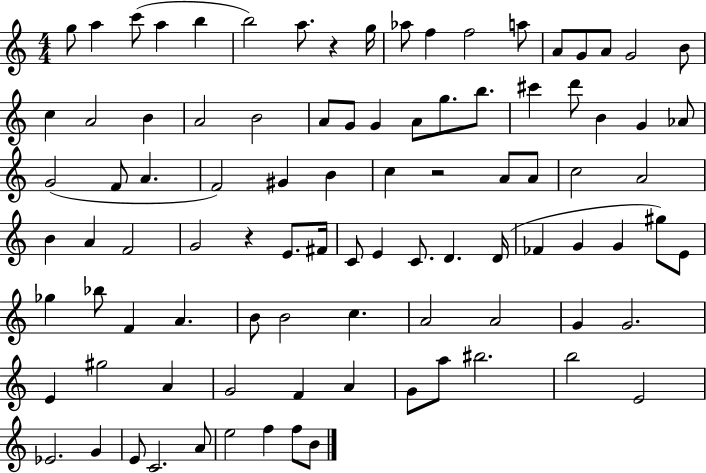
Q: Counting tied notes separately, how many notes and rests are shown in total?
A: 94